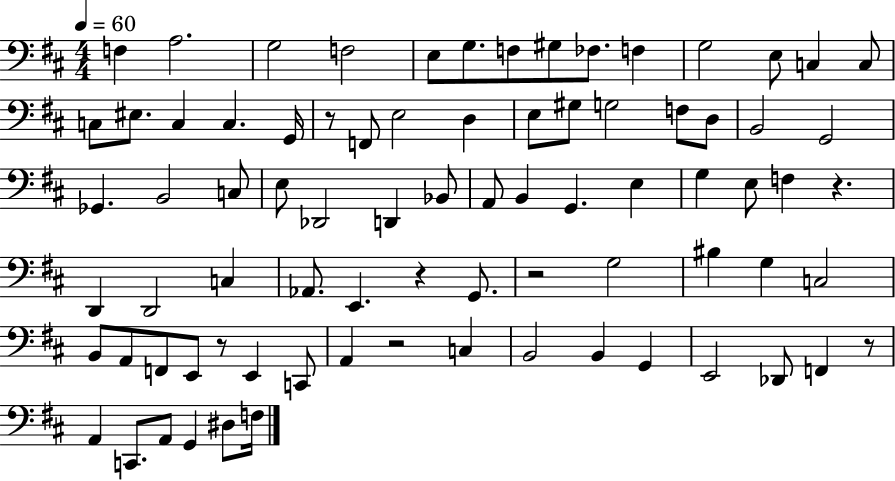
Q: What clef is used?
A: bass